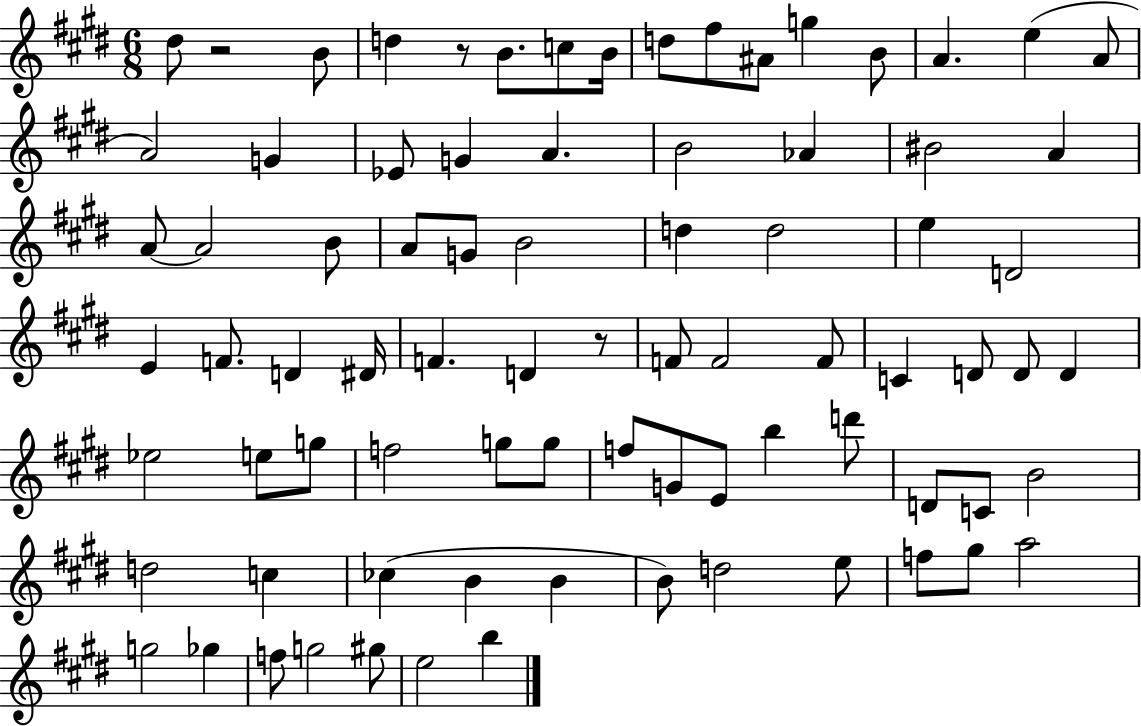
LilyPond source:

{
  \clef treble
  \numericTimeSignature
  \time 6/8
  \key e \major
  dis''8 r2 b'8 | d''4 r8 b'8. c''8 b'16 | d''8 fis''8 ais'8 g''4 b'8 | a'4. e''4( a'8 | \break a'2) g'4 | ees'8 g'4 a'4. | b'2 aes'4 | bis'2 a'4 | \break a'8~ a'2 b'8 | a'8 g'8 b'2 | d''4 d''2 | e''4 d'2 | \break e'4 f'8. d'4 dis'16 | f'4. d'4 r8 | f'8 f'2 f'8 | c'4 d'8 d'8 d'4 | \break ees''2 e''8 g''8 | f''2 g''8 g''8 | f''8 g'8 e'8 b''4 d'''8 | d'8 c'8 b'2 | \break d''2 c''4 | ces''4( b'4 b'4 | b'8) d''2 e''8 | f''8 gis''8 a''2 | \break g''2 ges''4 | f''8 g''2 gis''8 | e''2 b''4 | \bar "|."
}